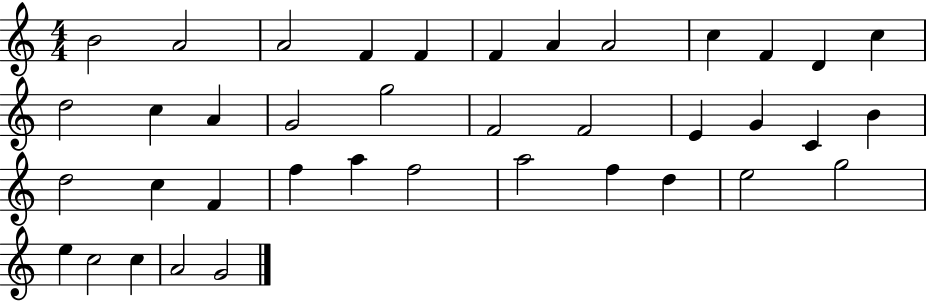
{
  \clef treble
  \numericTimeSignature
  \time 4/4
  \key c \major
  b'2 a'2 | a'2 f'4 f'4 | f'4 a'4 a'2 | c''4 f'4 d'4 c''4 | \break d''2 c''4 a'4 | g'2 g''2 | f'2 f'2 | e'4 g'4 c'4 b'4 | \break d''2 c''4 f'4 | f''4 a''4 f''2 | a''2 f''4 d''4 | e''2 g''2 | \break e''4 c''2 c''4 | a'2 g'2 | \bar "|."
}